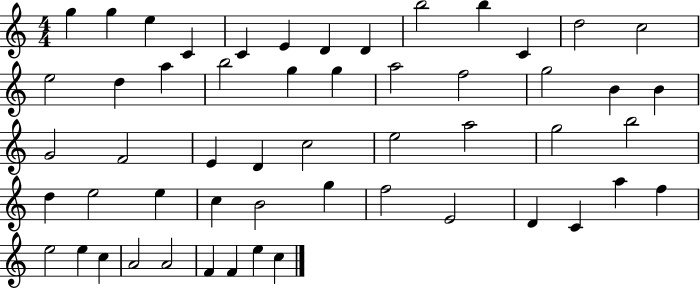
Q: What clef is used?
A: treble